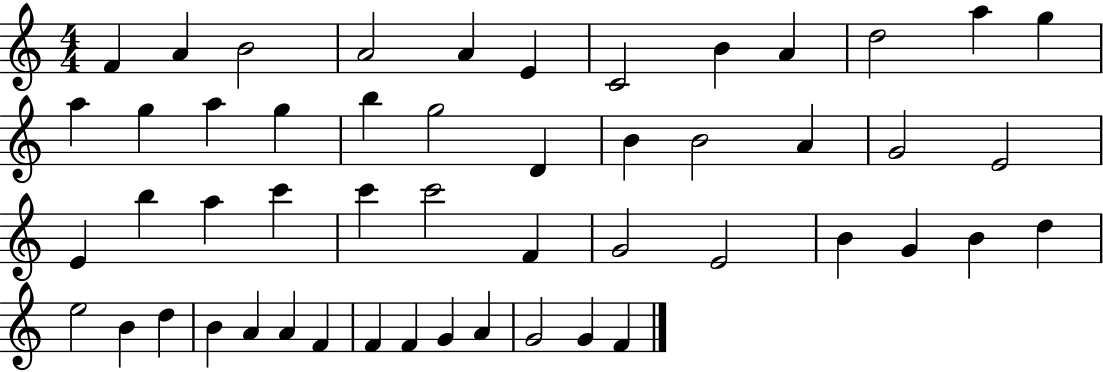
X:1
T:
M:4/4
L:1/8
K:C
F2 A2 B4 | A4 A2 E2 | C4 B2 A2 | d4 a2 g2 |
a2 g2 a2 g2 | b2 g4 D2 | B2 B4 A2 | G4 E4 |
E2 b2 a2 c'2 | c'2 c'4 F2 | G4 E4 | B2 G2 B2 d2 |
e4 B2 d2 | B2 A2 A2 F2 | F2 F2 G2 A2 | G4 G2 F2 |]